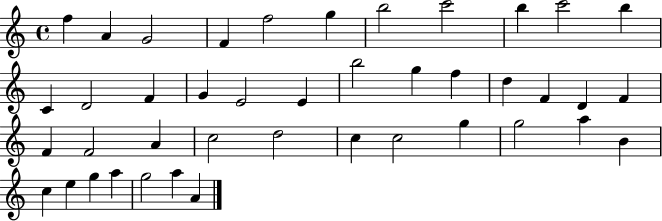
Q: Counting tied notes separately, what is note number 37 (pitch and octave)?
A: E5